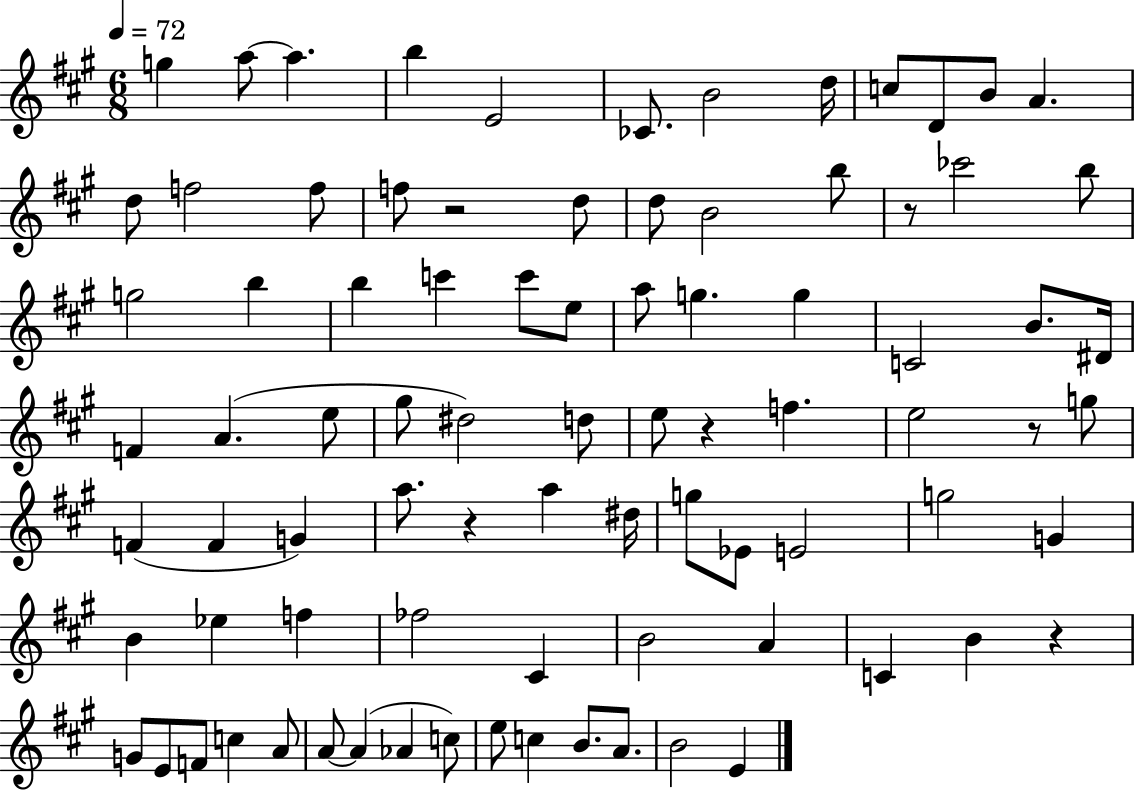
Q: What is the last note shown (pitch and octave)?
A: E4